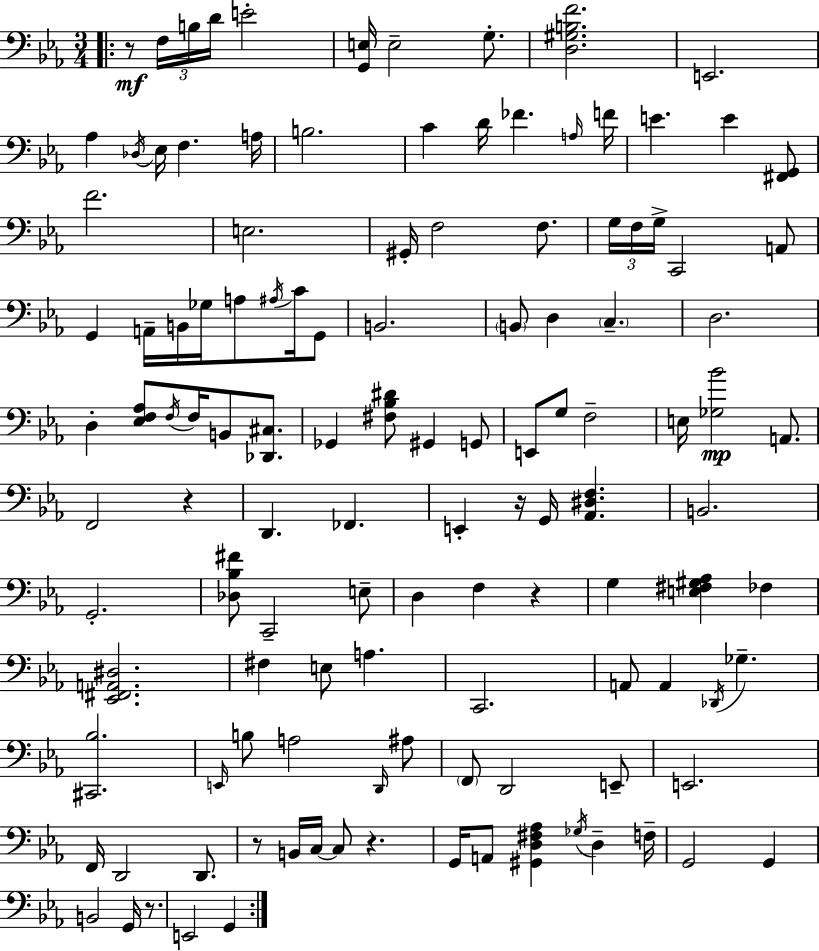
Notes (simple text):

R/e 3(F3/s B3/s D4/s) E4/h [G2,E3]/s E3/h G3/e. [D3,G#3,B3,F4]/h. E2/h. Ab3/q {Db3/s} Eb3/s F3/q. A3/s B3/h. C4/q D4/s Fb4/q. {A3/s} F4/s E4/q. E4/q [F#2,G2]/e F4/h. E3/h. G#2/s F3/h F3/e. 3(G3/s F3/s G3/s) C2/h A2/e G2/q A2/s B2/s Gb3/s A3/e {A#3/s} C4/s G2/e B2/h. B2/e D3/q C3/q. D3/h. D3/q [Eb3,F3,Ab3]/e {F3/s} F3/s B2/e [Db2,C#3]/e. Gb2/q [F#3,Bb3,D#4]/e G#2/q G2/e E2/e G3/e F3/h E3/s [Gb3,Bb4]/h A2/e. F2/h R/q D2/q. Fb2/q. E2/q R/s G2/s [Ab2,D#3,F3]/q. B2/h. G2/h. [Db3,Bb3,F#4]/e C2/h E3/e D3/q F3/q R/q G3/q [E3,F#3,G#3,Ab3]/q Fb3/q [Eb2,F#2,A2,D#3]/h. F#3/q E3/e A3/q. C2/h. A2/e A2/q {Db2/s} Gb3/q. [C#2,Bb3]/h. {E2/s} B3/e A3/h {D2/s} A#3/e F2/e D2/h E2/e E2/h. F2/s D2/h D2/e. R/e B2/s C3/s C3/e R/q. G2/s A2/e [G#2,D3,F#3,Ab3]/q {Gb3/s} D3/q F3/s G2/h G2/q B2/h G2/s R/e. E2/h G2/q